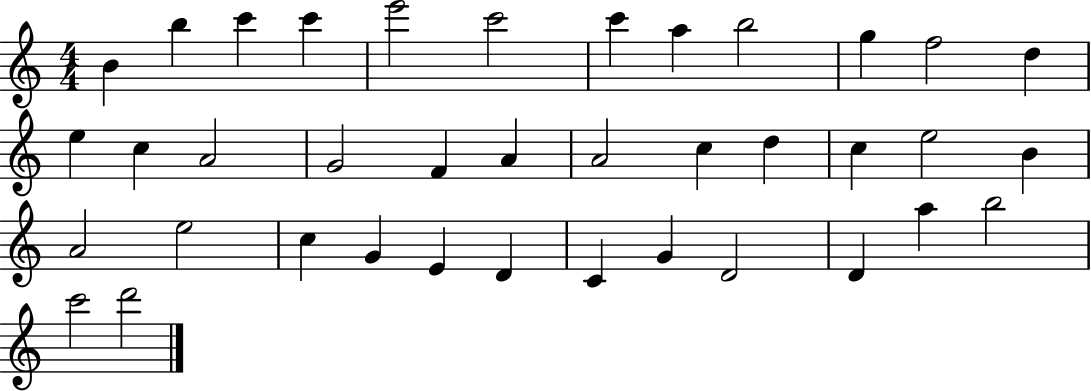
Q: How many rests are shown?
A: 0